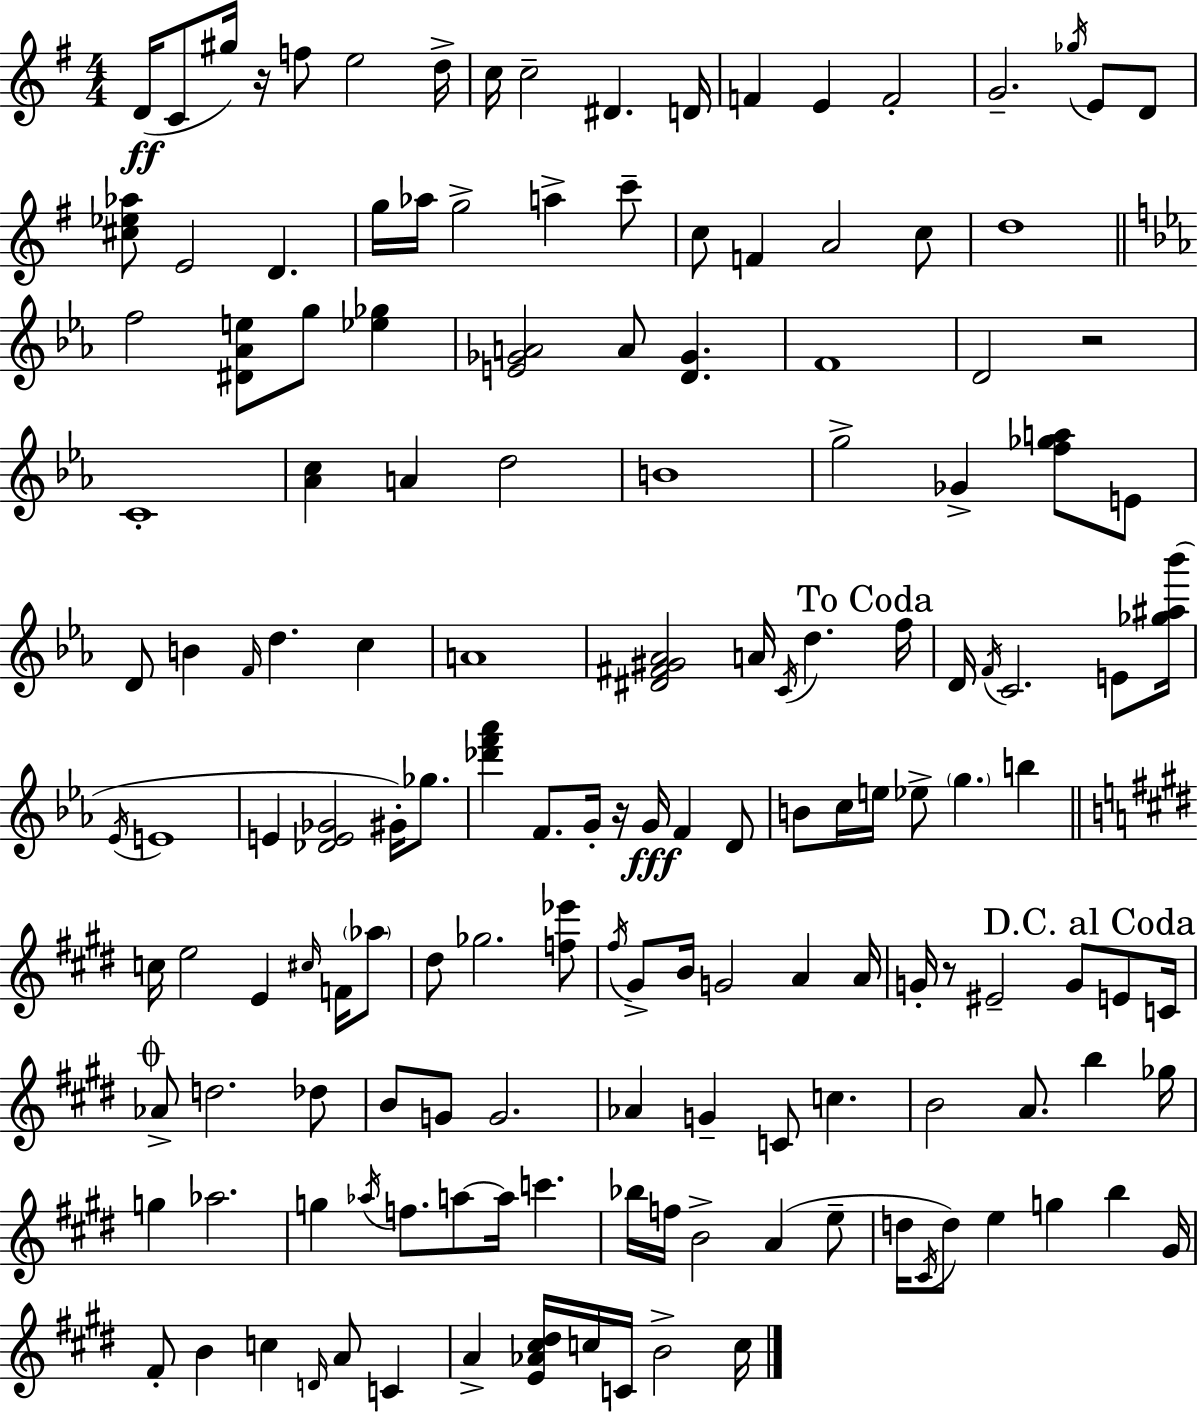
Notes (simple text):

D4/s C4/e G#5/s R/s F5/e E5/h D5/s C5/s C5/h D#4/q. D4/s F4/q E4/q F4/h G4/h. {Gb5/s} E4/e D4/e [C#5,Eb5,Ab5]/e E4/h D4/q. G5/s Ab5/s G5/h A5/q C6/e C5/e F4/q A4/h C5/e D5/w F5/h [D#4,Ab4,E5]/e G5/e [Eb5,Gb5]/q [E4,Gb4,A4]/h A4/e [D4,Gb4]/q. F4/w D4/h R/h C4/w [Ab4,C5]/q A4/q D5/h B4/w G5/h Gb4/q [F5,Gb5,A5]/e E4/e D4/e B4/q {F4/s} D5/q. C5/q A4/w [D#4,F#4,G#4,Ab4]/h A4/s {C4/s} D5/q. F5/s D4/s {F4/s} C4/h. E4/e [Gb5,A#5,Bb6]/s {Eb4/s} E4/w E4/q [Db4,E4,Gb4]/h G#4/s Gb5/e. [Db6,F6,Ab6]/q F4/e. G4/s R/s G4/s F4/q D4/e B4/e C5/s E5/s Eb5/e G5/q. B5/q C5/s E5/h E4/q {C#5/s} F4/s Ab5/e D#5/e Gb5/h. [F5,Eb6]/e {F#5/s} G#4/e B4/s G4/h A4/q A4/s G4/s R/e E#4/h G4/e E4/e C4/s Ab4/e D5/h. Db5/e B4/e G4/e G4/h. Ab4/q G4/q C4/e C5/q. B4/h A4/e. B5/q Gb5/s G5/q Ab5/h. G5/q {Ab5/s} F5/e. A5/e A5/s C6/q. Bb5/s F5/s B4/h A4/q E5/e D5/s {C#4/s} D5/e E5/q G5/q B5/q G#4/s F#4/e B4/q C5/q {D4/s} A4/e C4/q A4/q [E4,Ab4,C#5,D#5]/s C5/s C4/s B4/h C5/s